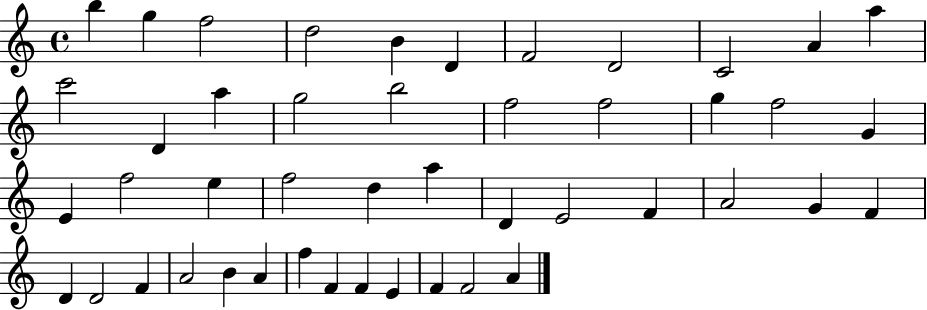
{
  \clef treble
  \time 4/4
  \defaultTimeSignature
  \key c \major
  b''4 g''4 f''2 | d''2 b'4 d'4 | f'2 d'2 | c'2 a'4 a''4 | \break c'''2 d'4 a''4 | g''2 b''2 | f''2 f''2 | g''4 f''2 g'4 | \break e'4 f''2 e''4 | f''2 d''4 a''4 | d'4 e'2 f'4 | a'2 g'4 f'4 | \break d'4 d'2 f'4 | a'2 b'4 a'4 | f''4 f'4 f'4 e'4 | f'4 f'2 a'4 | \break \bar "|."
}